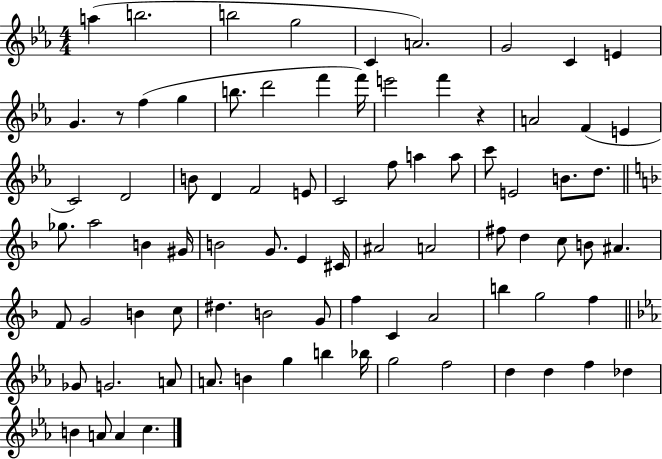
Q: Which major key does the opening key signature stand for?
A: Eb major